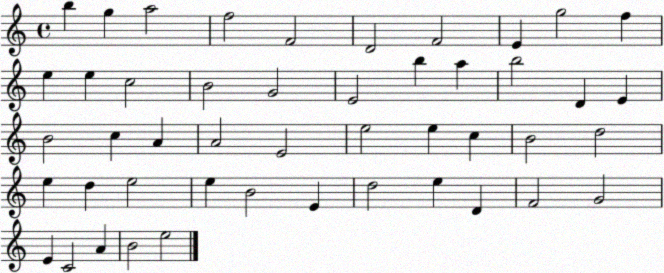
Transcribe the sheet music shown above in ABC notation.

X:1
T:
M:C
L:1/8
K:C
b2 g2 a4 | f4 F4 | D4 F4 | E2 g4 f2 |
e2 e2 c4 | B4 G4 | E4 b2 a2 | b4 D2 E2 |
B4 c2 A2 | A4 E4 | e4 e2 c2 | B4 d4 |
e2 d2 e4 | e2 B4 E2 | d4 e2 D2 | F4 G4 |
E2 C4 A2 | B4 e4 |]